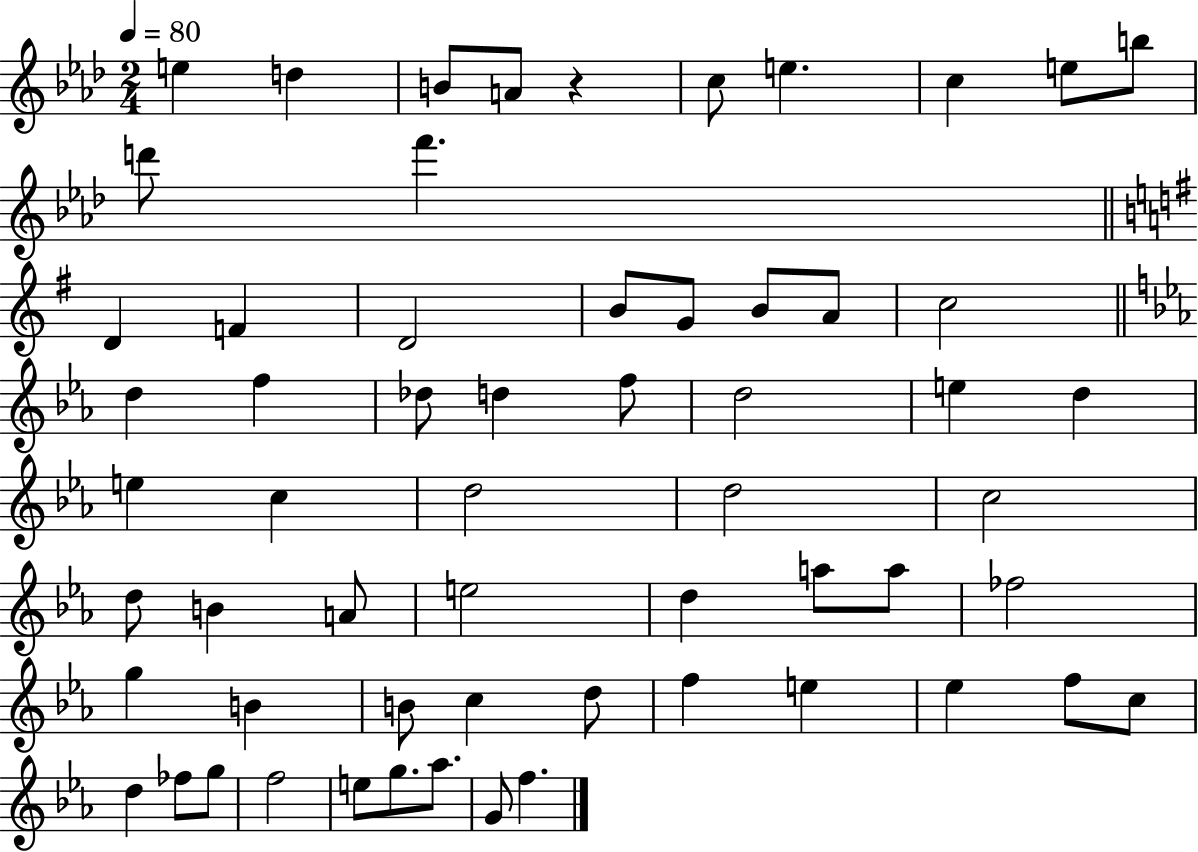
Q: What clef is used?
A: treble